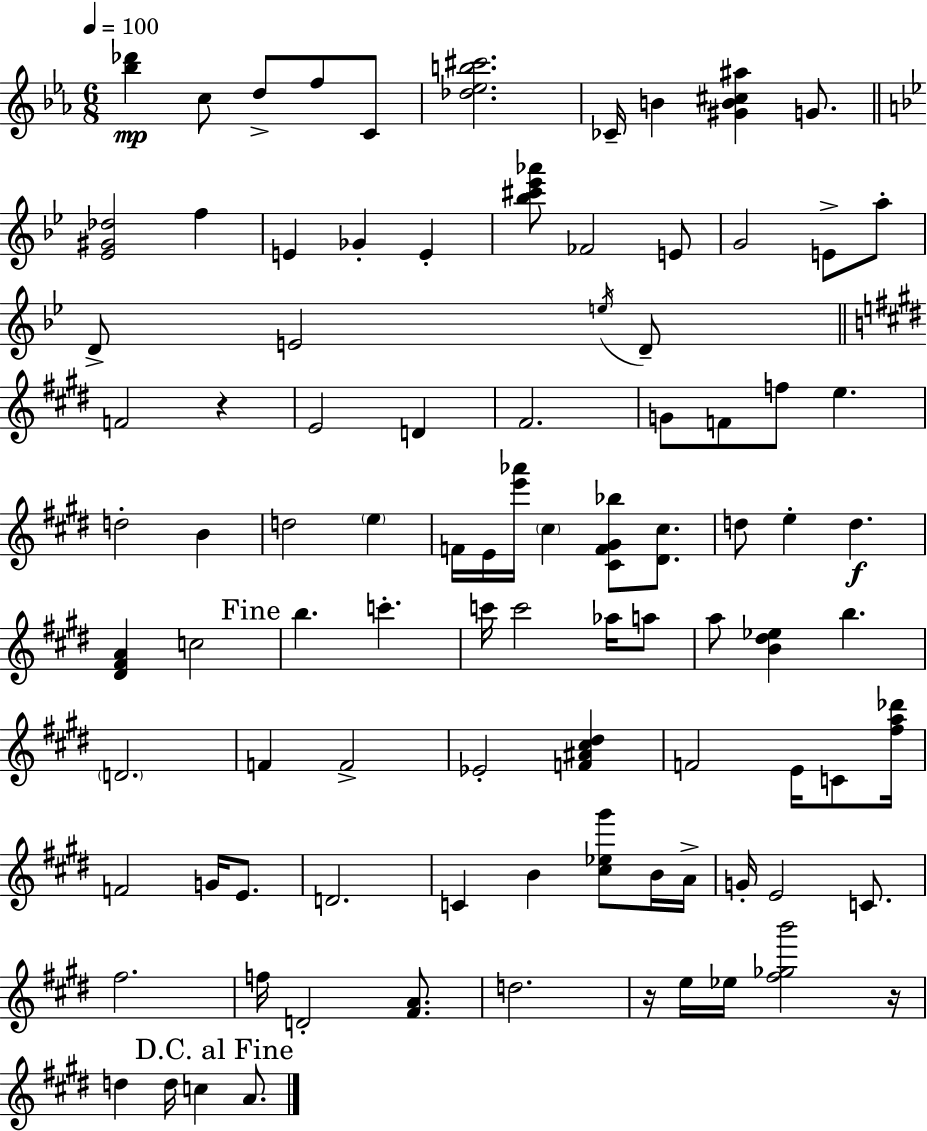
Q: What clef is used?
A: treble